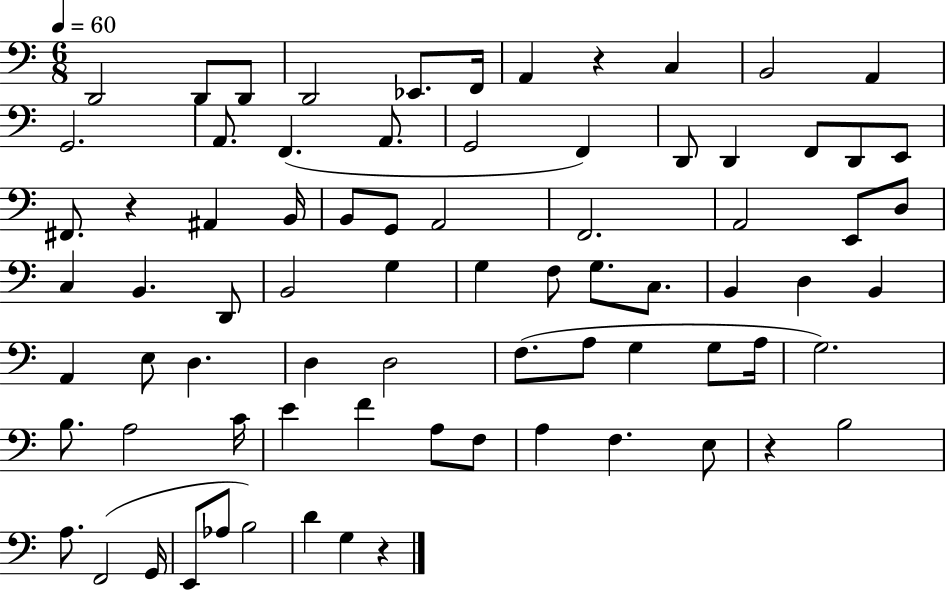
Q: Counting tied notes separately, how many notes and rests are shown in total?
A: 77